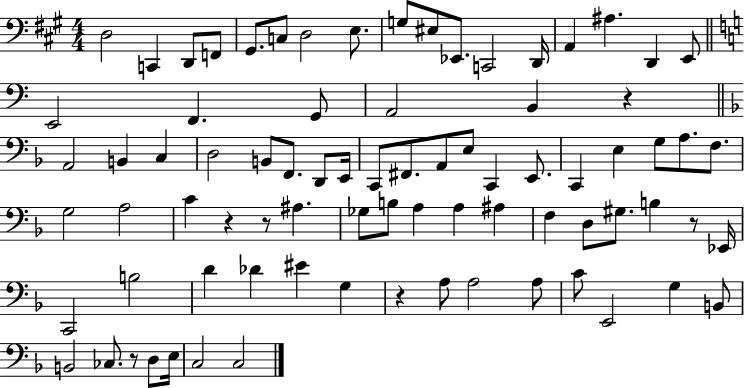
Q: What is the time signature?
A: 4/4